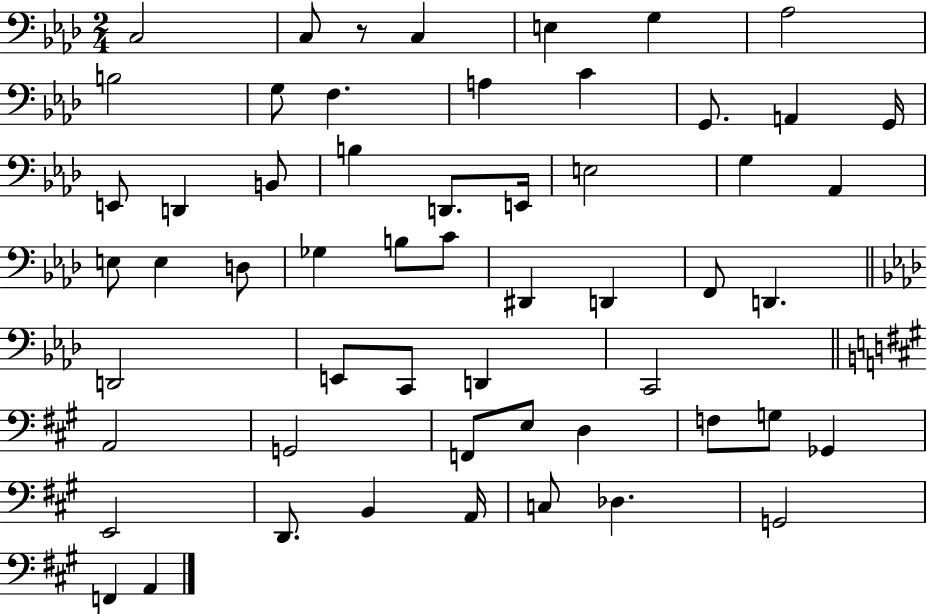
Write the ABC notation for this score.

X:1
T:
M:2/4
L:1/8
K:Ab clef=bass
C,4 | C, z C,2 | =E,2 G,2 | A,4 |
=B,4 | G, F,3 | =A,2 C2 | G,,3/2 =A,,2 G,,/2 |
=E,, =D,,2 =B,, | =B,2 =D,,3/2 =E,,/2 | =E,4 | G,2 A,,2 |
=E, =E,2 =D, | _G,2 =B, C | ^D,,2 =D,,2 | F,, =D,,3 ||
K:Ab clef=bass
=D,,4 | =E,, C,, =D,,2 | C,,4 ||
K:A clef=bass
A,,4 | =G,,4 | =F,, E, D,2 | =F, =G, _G,,2 |
E,,4 | D,,3/2 B,,2 A,,/2 | =C, _D,3 | =G,,4 |
=F,,2 A,,2 |]